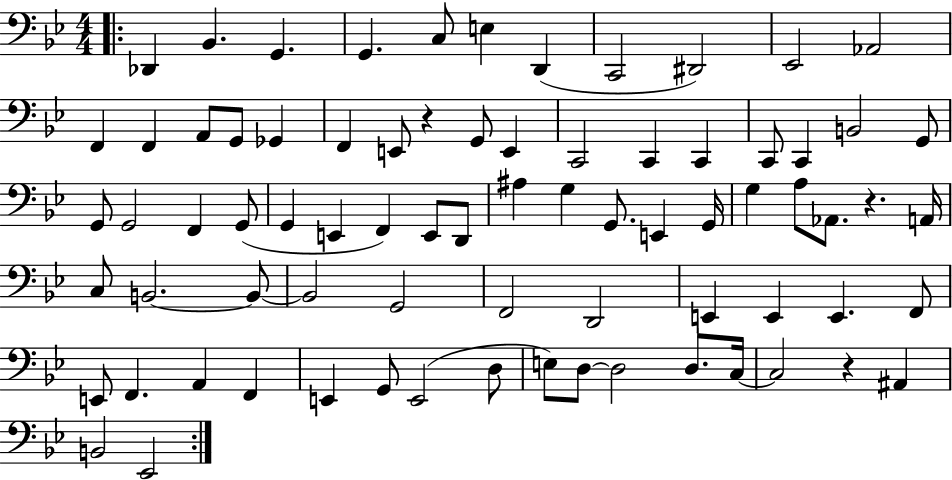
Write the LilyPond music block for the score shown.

{
  \clef bass
  \numericTimeSignature
  \time 4/4
  \key bes \major
  \repeat volta 2 { \bar ".|:" des,4 bes,4. g,4. | g,4. c8 e4 d,4( | c,2 dis,2) | ees,2 aes,2 | \break f,4 f,4 a,8 g,8 ges,4 | f,4 e,8 r4 g,8 e,4 | c,2 c,4 c,4 | c,8 c,4 b,2 g,8 | \break g,8 g,2 f,4 g,8( | g,4 e,4 f,4) e,8 d,8 | ais4 g4 g,8. e,4 g,16 | g4 a8 aes,8. r4. a,16 | \break c8 b,2.~ b,8~ | b,2 g,2 | f,2 d,2 | e,4 e,4 e,4. f,8 | \break e,8 f,4. a,4 f,4 | e,4 g,8 e,2( d8 | e8) d8~ d2 d8. c16~ | c2 r4 ais,4 | \break b,2 ees,2 | }
}